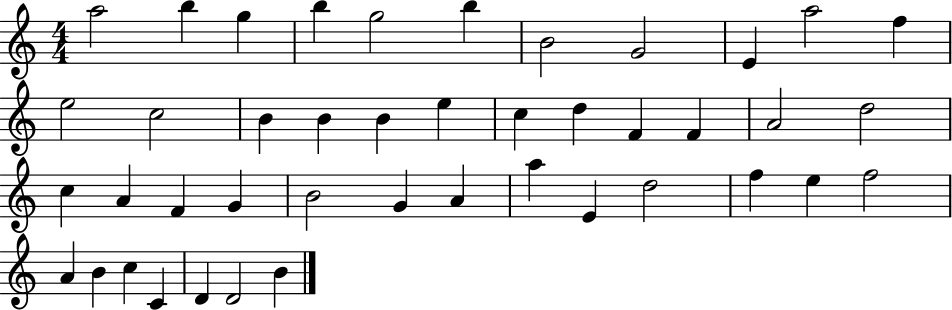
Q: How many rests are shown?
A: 0